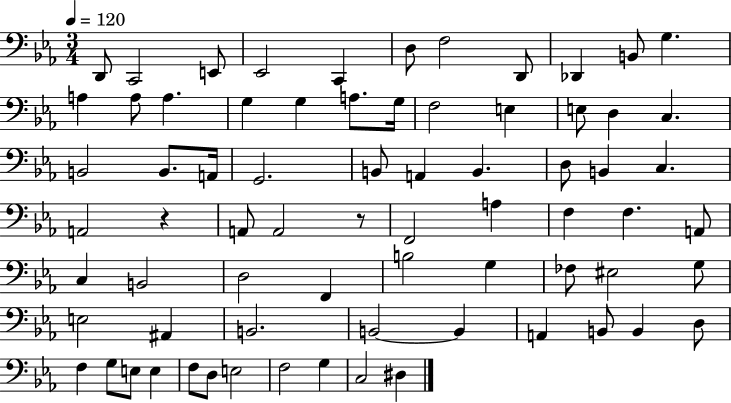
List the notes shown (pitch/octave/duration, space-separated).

D2/e C2/h E2/e Eb2/h C2/q D3/e F3/h D2/e Db2/q B2/e G3/q. A3/q A3/e A3/q. G3/q G3/q A3/e. G3/s F3/h E3/q E3/e D3/q C3/q. B2/h B2/e. A2/s G2/h. B2/e A2/q B2/q. D3/e B2/q C3/q. A2/h R/q A2/e A2/h R/e F2/h A3/q F3/q F3/q. A2/e C3/q B2/h D3/h F2/q B3/h G3/q Fb3/e E#3/h G3/e E3/h A#2/q B2/h. B2/h B2/q A2/q B2/e B2/q D3/e F3/q G3/e E3/e E3/q F3/e D3/e E3/h F3/h G3/q C3/h D#3/q